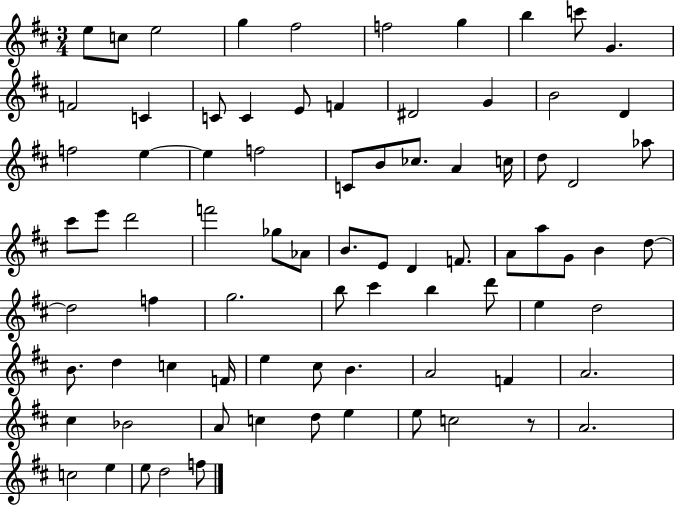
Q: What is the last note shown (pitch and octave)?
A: F5